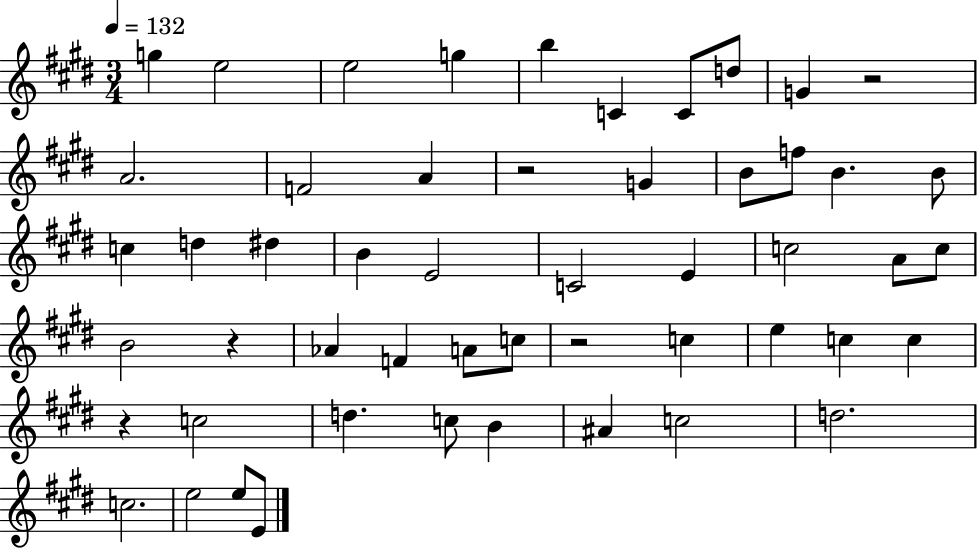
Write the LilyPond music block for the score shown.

{
  \clef treble
  \numericTimeSignature
  \time 3/4
  \key e \major
  \tempo 4 = 132
  g''4 e''2 | e''2 g''4 | b''4 c'4 c'8 d''8 | g'4 r2 | \break a'2. | f'2 a'4 | r2 g'4 | b'8 f''8 b'4. b'8 | \break c''4 d''4 dis''4 | b'4 e'2 | c'2 e'4 | c''2 a'8 c''8 | \break b'2 r4 | aes'4 f'4 a'8 c''8 | r2 c''4 | e''4 c''4 c''4 | \break r4 c''2 | d''4. c''8 b'4 | ais'4 c''2 | d''2. | \break c''2. | e''2 e''8 e'8 | \bar "|."
}